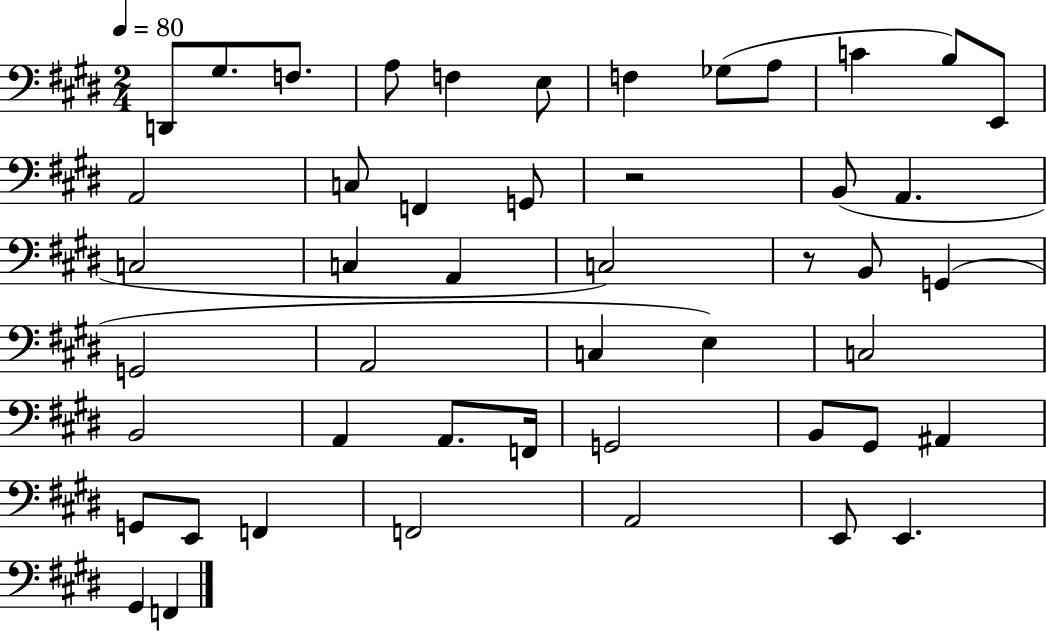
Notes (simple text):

D2/e G#3/e. F3/e. A3/e F3/q E3/e F3/q Gb3/e A3/e C4/q B3/e E2/e A2/h C3/e F2/q G2/e R/h B2/e A2/q. C3/h C3/q A2/q C3/h R/e B2/e G2/q G2/h A2/h C3/q E3/q C3/h B2/h A2/q A2/e. F2/s G2/h B2/e G#2/e A#2/q G2/e E2/e F2/q F2/h A2/h E2/e E2/q. G#2/q F2/q